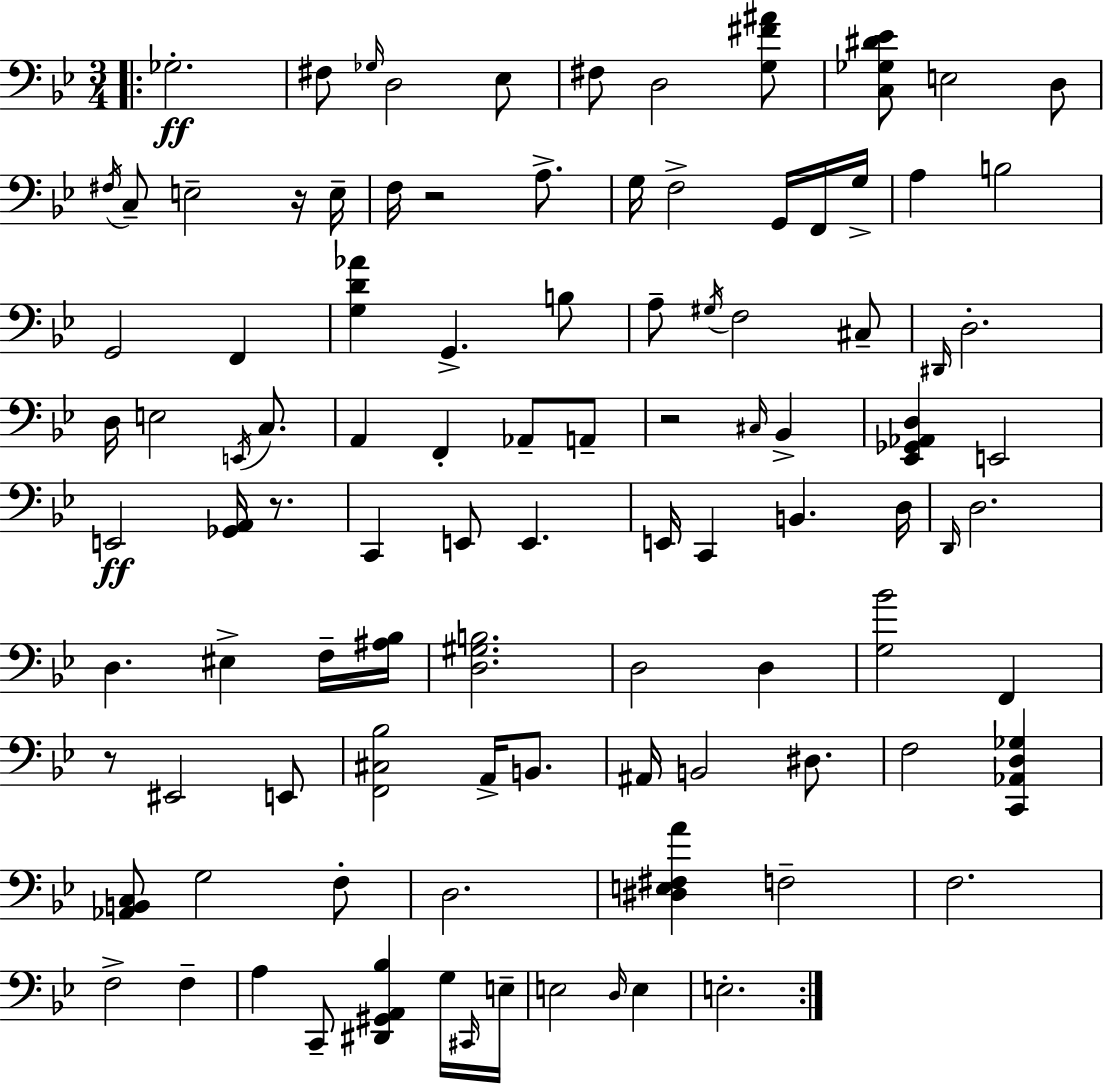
{
  \clef bass
  \numericTimeSignature
  \time 3/4
  \key bes \major
  \repeat volta 2 { \bar ".|:" ges2.-.\ff | fis8 \grace { ges16 } d2 ees8 | fis8 d2 <g fis' ais'>8 | <c ges dis' ees'>8 e2 d8 | \break \acciaccatura { fis16 } c8-- e2-- r16 e16-- | f16 r2 a8.-> | g16 f2-> g,16 f,16 g16-> | a4 b2 | \break g,2 f,4 | <g d' aes'>4 g,4.-> b8 | a8-- \acciaccatura { gis16 } f2 cis8-- | \grace { dis,16 } d2.-. | \break d16 e2 \acciaccatura { e,16 } c8. | a,4 f,4-. aes,8-- a,8-- | r2 \grace { cis16 } bes,4-> | <ees, ges, aes, d>4 e,2 | \break e,2\ff <ges, a,>16 r8. | c,4 e,8 e,4. | e,16 c,4 b,4. d16 | \grace { d,16 } d2. | \break d4. eis4-> f16-- <ais bes>16 | <d gis b>2. | d2 d4 | <g bes'>2 f,4 | \break r8 eis,2 e,8 | <f, cis bes>2 a,16-> b,8. | ais,16 b,2 dis8. | f2 <c, aes, d ges>4 | \break <aes, b, c>8 g2 f8-. | d2. | <dis e fis a'>4 f2-- | f2. | \break f2-> f4-- | a4 c,8-- <dis, gis, a, bes>4 g16 \grace { cis,16 } e16-- | e2 \grace { d16 } e4 | e2.-. | \break }
}